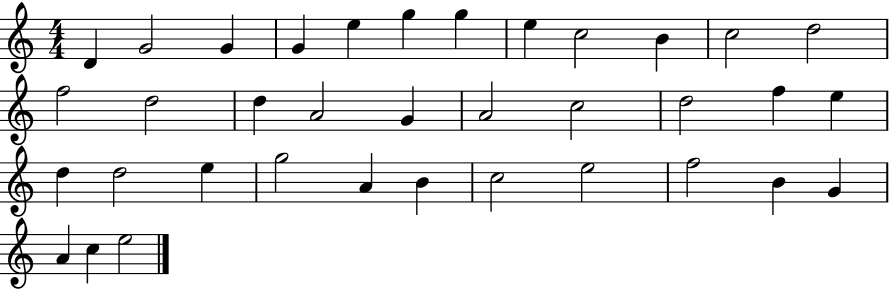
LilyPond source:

{
  \clef treble
  \numericTimeSignature
  \time 4/4
  \key c \major
  d'4 g'2 g'4 | g'4 e''4 g''4 g''4 | e''4 c''2 b'4 | c''2 d''2 | \break f''2 d''2 | d''4 a'2 g'4 | a'2 c''2 | d''2 f''4 e''4 | \break d''4 d''2 e''4 | g''2 a'4 b'4 | c''2 e''2 | f''2 b'4 g'4 | \break a'4 c''4 e''2 | \bar "|."
}